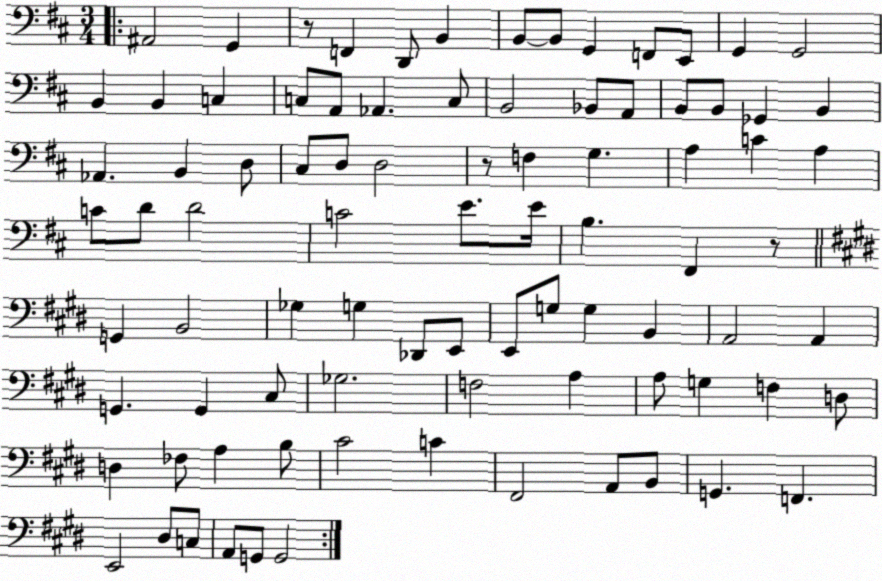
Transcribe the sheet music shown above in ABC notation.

X:1
T:
M:3/4
L:1/8
K:D clef=bass
|: ^A,,4 G,,2 | z =F,,2 D,, B,,2 | B,,- B,, G,,2 =F,, E,, | G,,2 G,,4 |
B,,2 B,,2 =C,2 | =C, A,, _A,,3 =C, | B,,4 _B,, A,, | B,, B,, _G,,2 B,,2 |
_A,,3 B,,2 D, | C, D, D,4 | z =F,2 G,3 | A,2 =C2 A,2 |
=C D D4 | =C4 E3/2 E/2 | B,3 F,,2 z ||
K:E clef=bass
=G,,2 B,,4 | _G,2 =G,2 _D,, E,, | E,, =G, =G,2 B,,2 | A,,4 A,,2 |
=G,,3 =G,,2 C, | _G,6 | =F,4 A,2 | A, =G,2 =F,2 =D, |
=D,2 _F, A,2 B, | C4 =C2 | F,,4 A,, B,, | =G,,3 =F,,3 |
E,,4 D, =C, | A,, =G,, =G,,4 :|